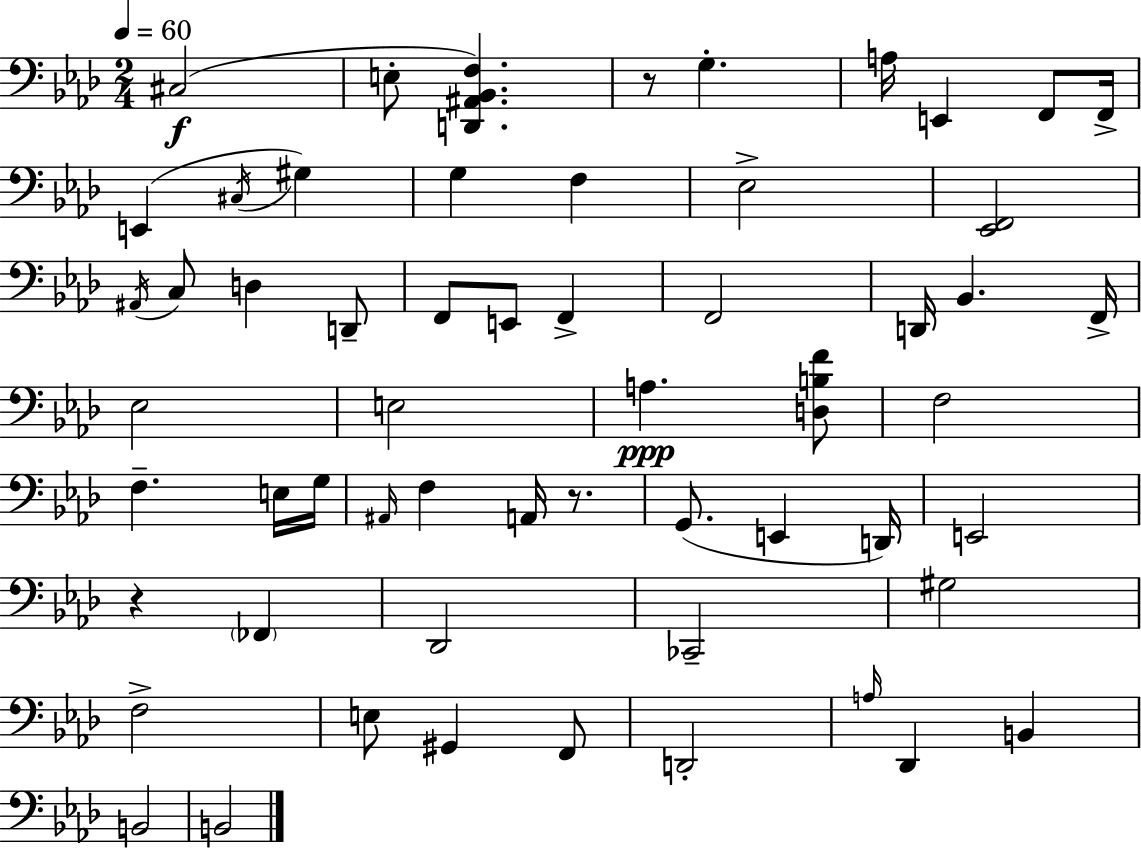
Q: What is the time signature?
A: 2/4